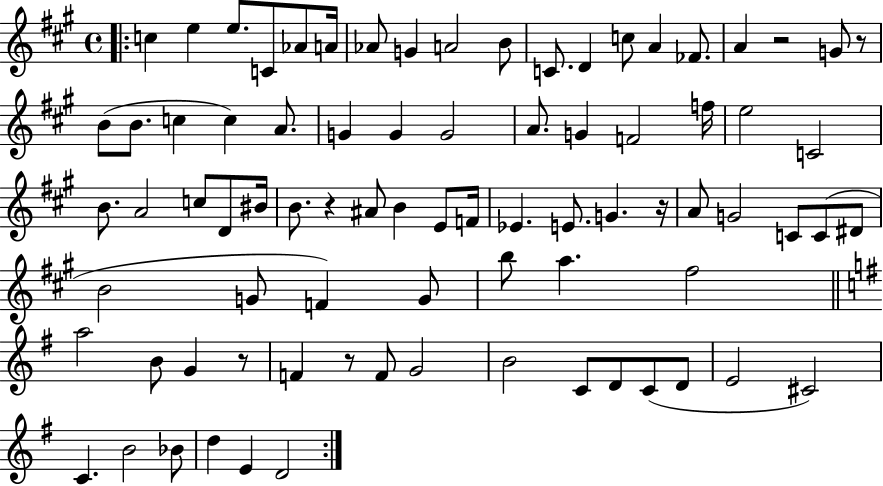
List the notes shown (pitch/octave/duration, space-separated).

C5/q E5/q E5/e. C4/e Ab4/e A4/s Ab4/e G4/q A4/h B4/e C4/e. D4/q C5/e A4/q Fb4/e. A4/q R/h G4/e R/e B4/e B4/e. C5/q C5/q A4/e. G4/q G4/q G4/h A4/e. G4/q F4/h F5/s E5/h C4/h B4/e. A4/h C5/e D4/e B#4/s B4/e. R/q A#4/e B4/q E4/e F4/s Eb4/q. E4/e. G4/q. R/s A4/e G4/h C4/e C4/e D#4/e B4/h G4/e F4/q G4/e B5/e A5/q. F#5/h A5/h B4/e G4/q R/e F4/q R/e F4/e G4/h B4/h C4/e D4/e C4/e D4/e E4/h C#4/h C4/q. B4/h Bb4/e D5/q E4/q D4/h